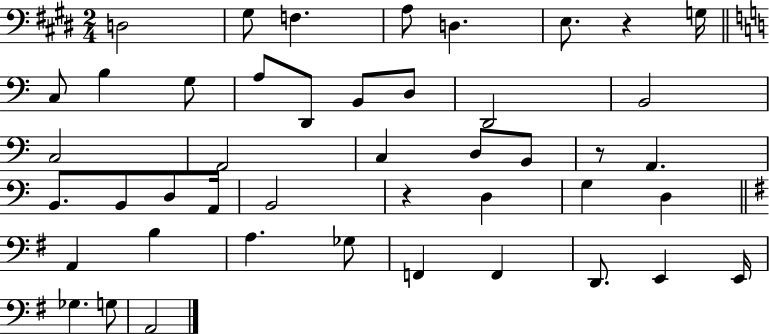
X:1
T:
M:2/4
L:1/8
K:E clef=bass
=D,4 | G, =F,3 | A, =D,3 | E,3/2 z2 =G,/2 ||
K:C clef=bass
C, B,2 G, | A, D,, B,, D, | D,,4 | B,,4 |
C,4 | A,,4 | C,2 D, B,, | z A,,3 |
B,,3/2 B,, D, A,,/2 | B,,4 | z2 D,2 | G,2 D,2 ||
K:Em clef=bass
A,,2 B,2 | A,3 _G, | =F,,2 =F,,2 | D,,3/2 E,,2 E,,/2 |
_G,3 =G, | A,,4 |]